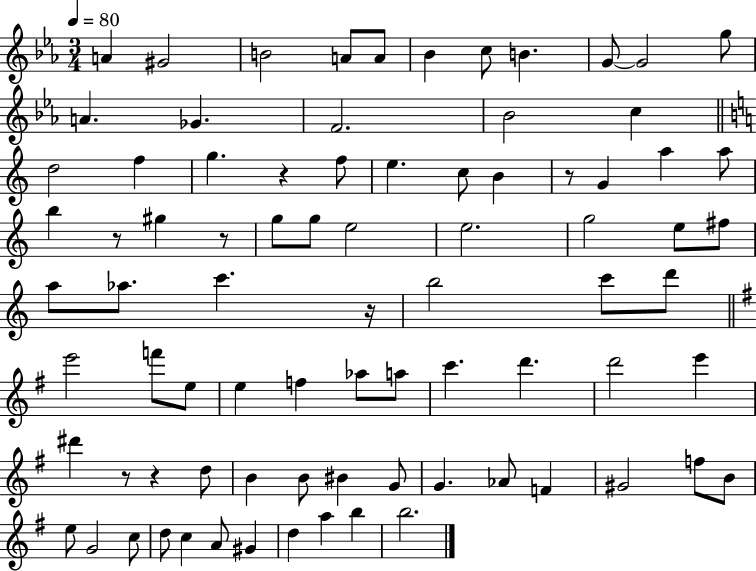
{
  \clef treble
  \numericTimeSignature
  \time 3/4
  \key ees \major
  \tempo 4 = 80
  a'4 gis'2 | b'2 a'8 a'8 | bes'4 c''8 b'4. | g'8~ g'2 g''8 | \break a'4. ges'4. | f'2. | bes'2 c''4 | \bar "||" \break \key c \major d''2 f''4 | g''4. r4 f''8 | e''4. c''8 b'4 | r8 g'4 a''4 a''8 | \break b''4 r8 gis''4 r8 | g''8 g''8 e''2 | e''2. | g''2 e''8 fis''8 | \break a''8 aes''8. c'''4. r16 | b''2 c'''8 d'''8 | \bar "||" \break \key g \major e'''2 f'''8 e''8 | e''4 f''4 aes''8 a''8 | c'''4. d'''4. | d'''2 e'''4 | \break dis'''4 r8 r4 d''8 | b'4 b'8 bis'4 g'8 | g'4. aes'8 f'4 | gis'2 f''8 b'8 | \break e''8 g'2 c''8 | d''8 c''4 a'8 gis'4 | d''4 a''4 b''4 | b''2. | \break \bar "|."
}